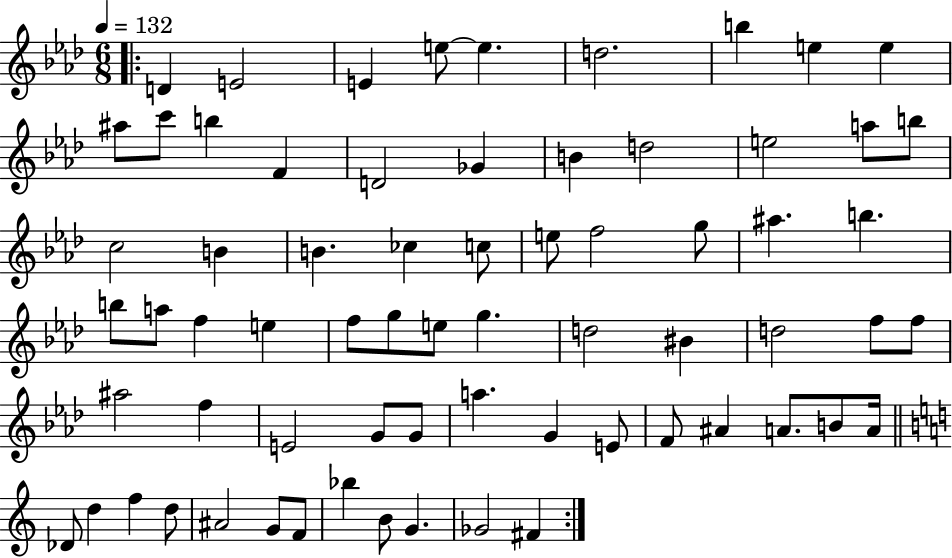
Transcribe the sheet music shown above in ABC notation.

X:1
T:
M:6/8
L:1/8
Q:1/4=132
K:Ab
|: =D2 =E4 | =E2 =e- =e3 | =d6 | =b2 =e2 =e2 |
^a c' =b2 F2 | =D4 _G2 | =B2 =d4 | =e4 =a =b |
c4 =B2 | =B3 _c2 =c | =e f4 g | ^a3 =b3 |
=b =a f2 =e2 | f g =e g3 | =d4 ^B2 | =d4 f f |
^a4 f2 | =E4 G G | =a3 G2 =E | F ^A2 =A3/2 =B =A/2 ||
K:C
_D =d2 f2 =d | ^A4 G F | _b2 =B G3 | _G4 ^F2 :|